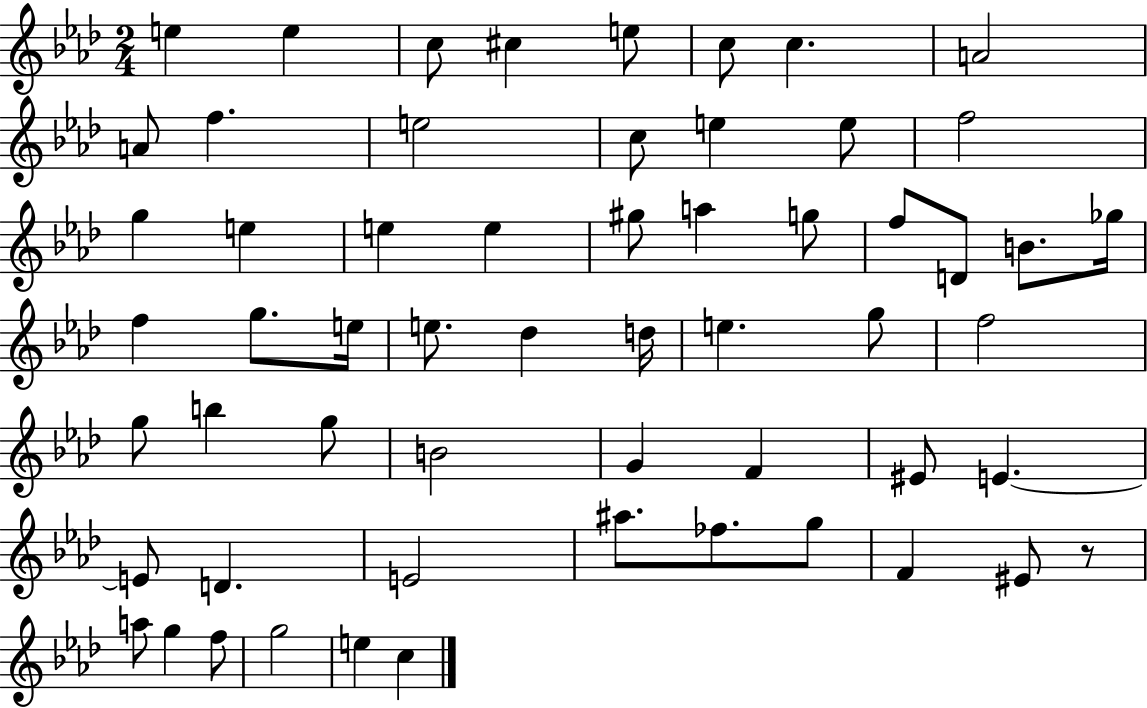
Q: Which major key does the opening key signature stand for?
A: Ab major